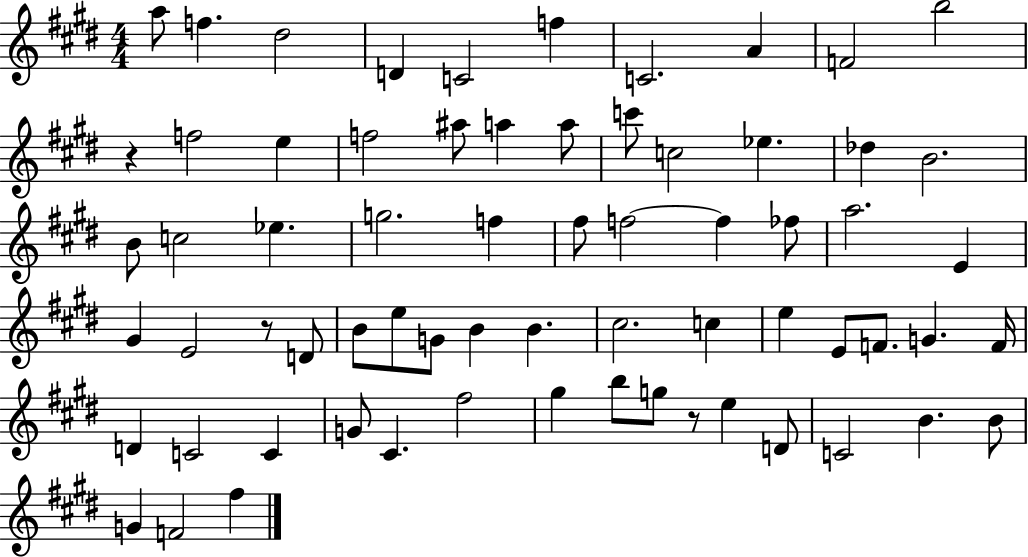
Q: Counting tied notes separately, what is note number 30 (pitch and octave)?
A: Fb5